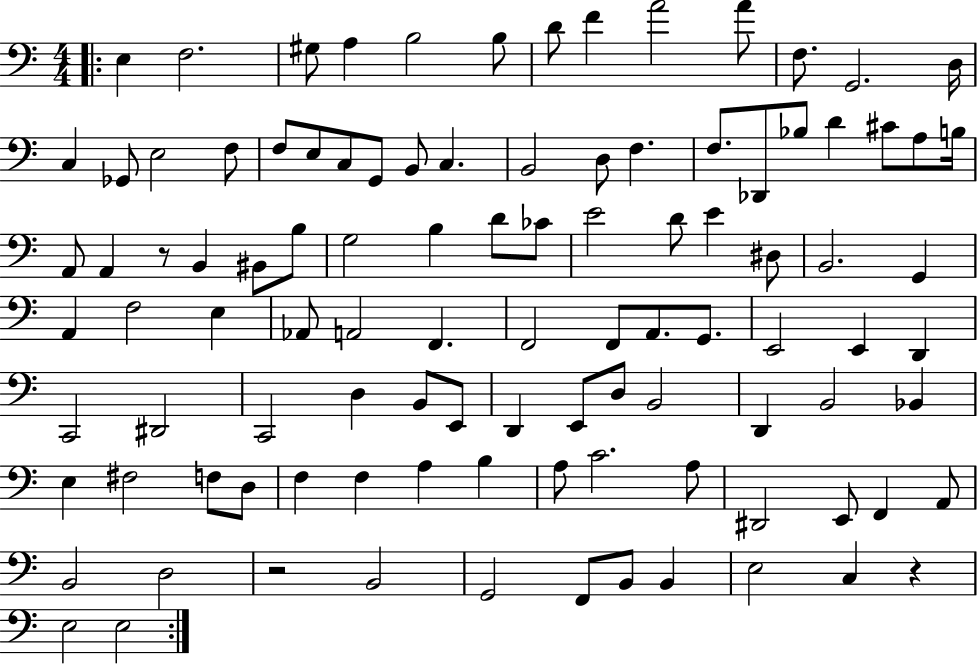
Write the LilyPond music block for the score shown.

{
  \clef bass
  \numericTimeSignature
  \time 4/4
  \key c \major
  \repeat volta 2 { \bar ".|:" e4 f2. | gis8 a4 b2 b8 | d'8 f'4 a'2 a'8 | f8. g,2. d16 | \break c4 ges,8 e2 f8 | f8 e8 c8 g,8 b,8 c4. | b,2 d8 f4. | f8. des,8 bes8 d'4 cis'8 a8 b16 | \break a,8 a,4 r8 b,4 bis,8 b8 | g2 b4 d'8 ces'8 | e'2 d'8 e'4 dis8 | b,2. g,4 | \break a,4 f2 e4 | aes,8 a,2 f,4. | f,2 f,8 a,8. g,8. | e,2 e,4 d,4 | \break c,2 dis,2 | c,2 d4 b,8 e,8 | d,4 e,8 d8 b,2 | d,4 b,2 bes,4 | \break e4 fis2 f8 d8 | f4 f4 a4 b4 | a8 c'2. a8 | dis,2 e,8 f,4 a,8 | \break b,2 d2 | r2 b,2 | g,2 f,8 b,8 b,4 | e2 c4 r4 | \break e2 e2 | }
}